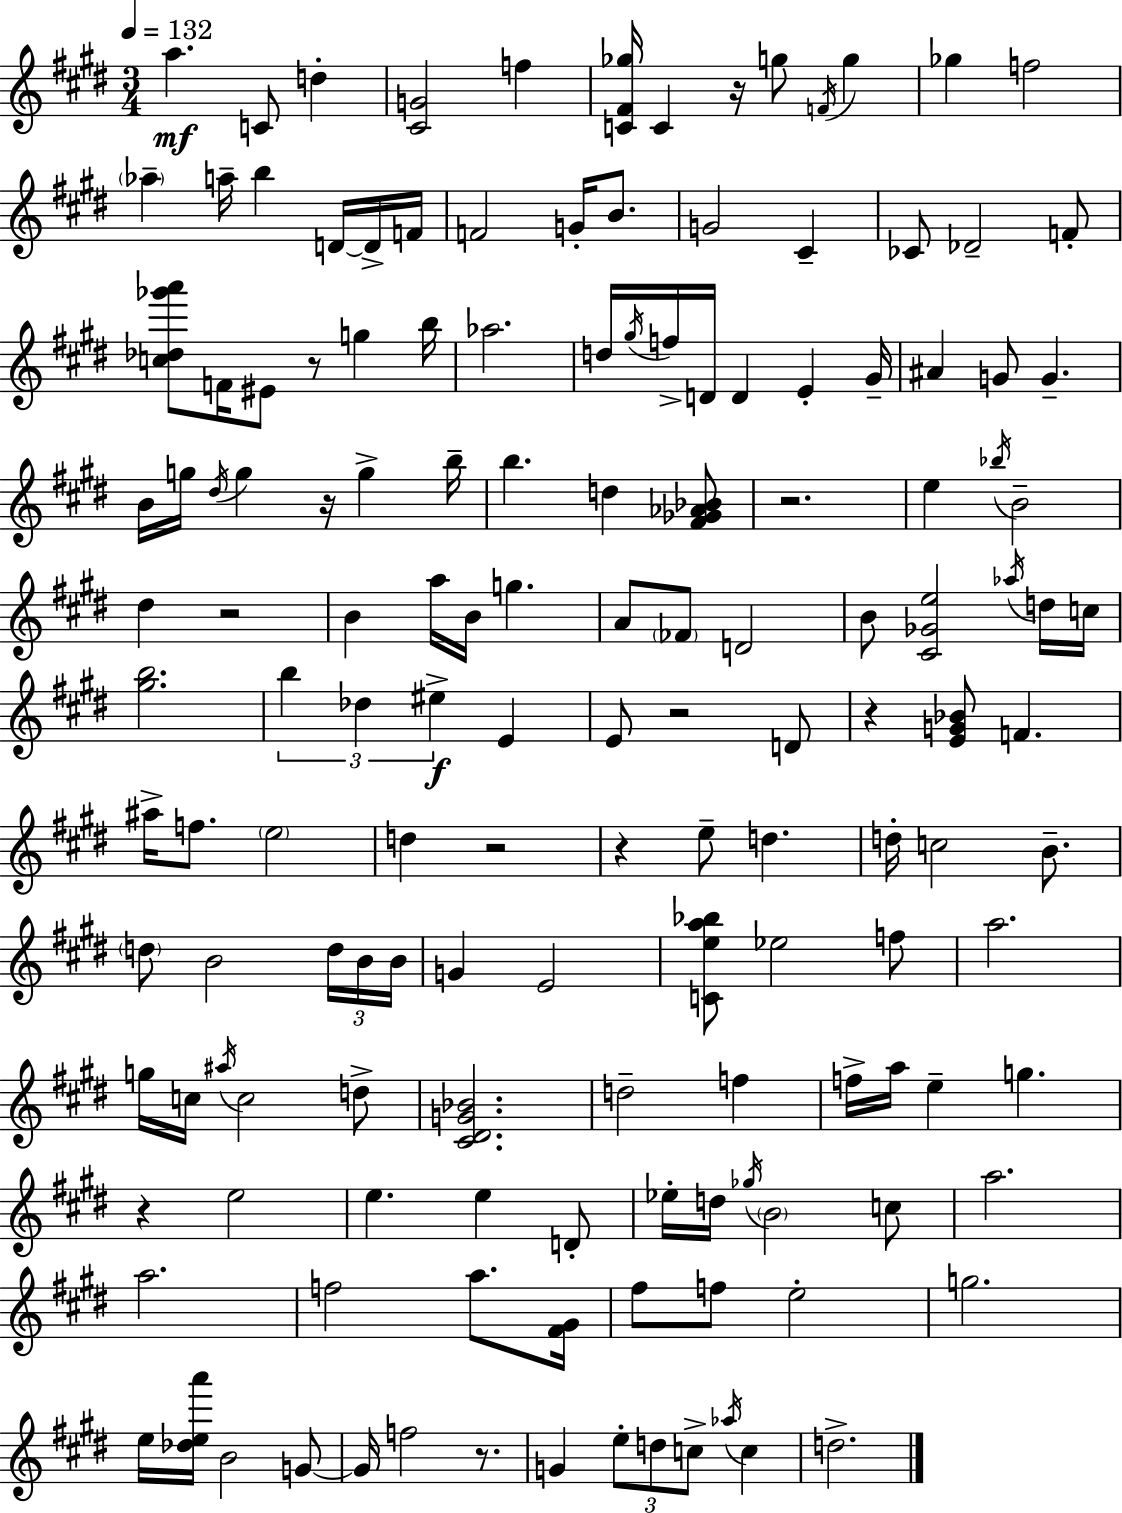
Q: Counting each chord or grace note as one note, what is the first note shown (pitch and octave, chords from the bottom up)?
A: A5